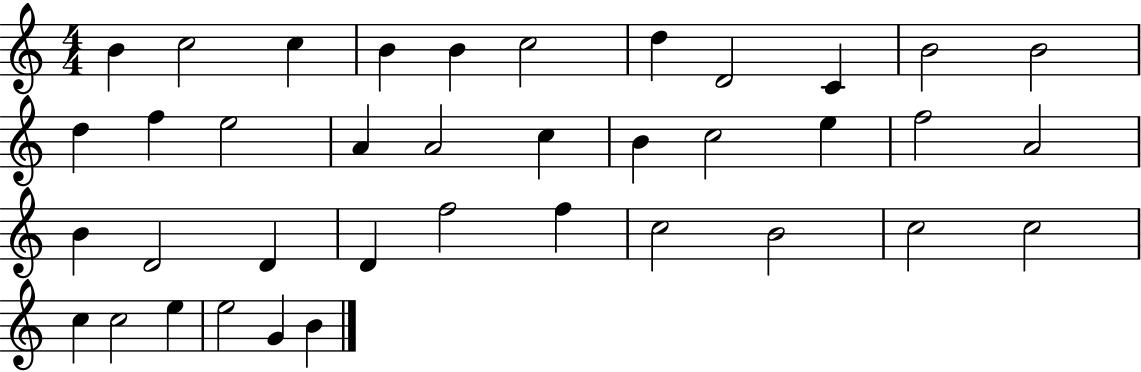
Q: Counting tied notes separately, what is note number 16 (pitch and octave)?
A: A4